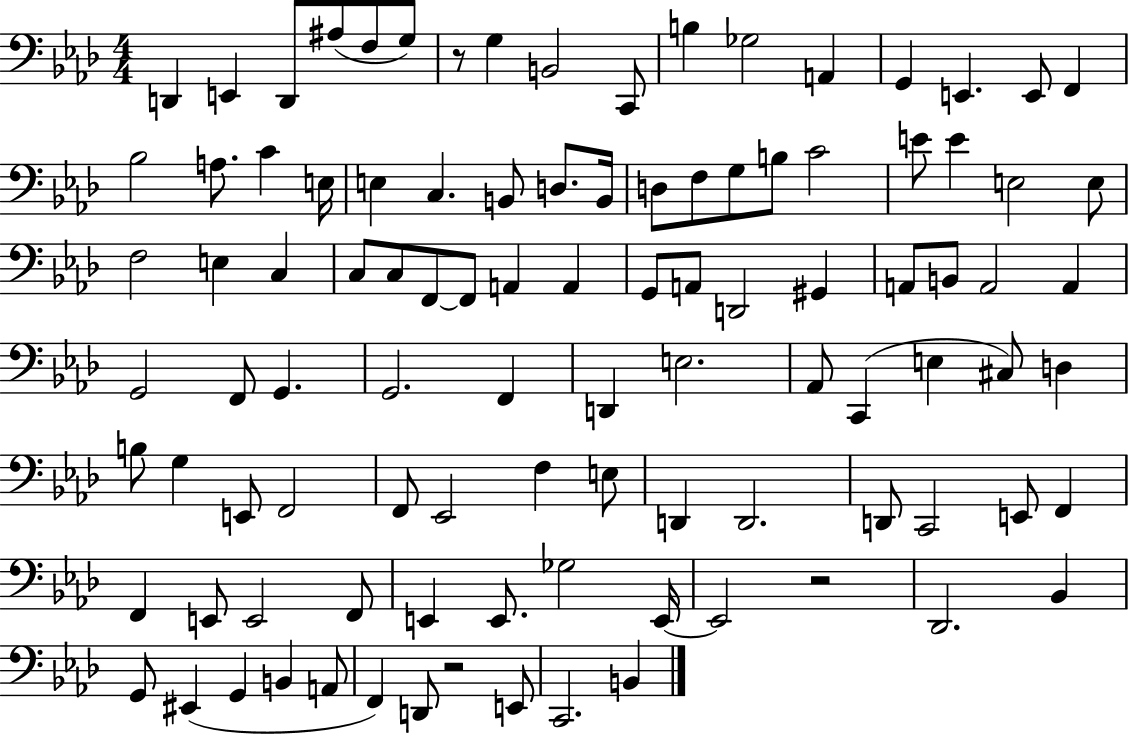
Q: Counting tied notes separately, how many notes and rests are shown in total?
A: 101